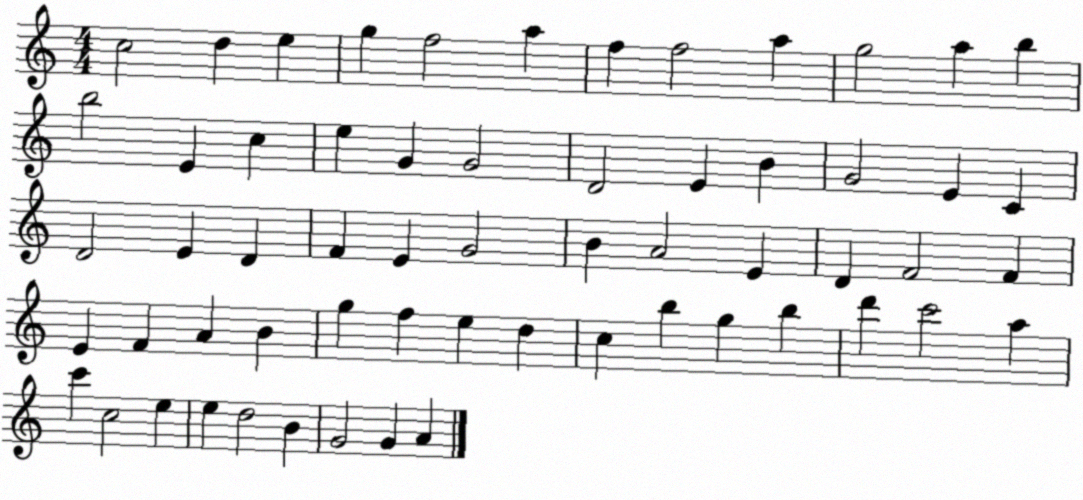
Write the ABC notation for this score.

X:1
T:
M:4/4
L:1/8
K:C
c4 d2 e2 | g2 f4 a2 | f2 f4 a2 | g4 a2 b2 |
b4 E2 c2 | e2 G2 G4 | D4 E2 B2 | G4 E2 C2 |
D4 E2 D2 | F2 E2 G4 | B2 A4 E2 | D2 F4 F2 |
E2 F2 A2 B2 | g2 f2 e2 d2 | c2 b2 g2 b2 | d'2 c'4 a2 |
c'2 c4 e2 | e2 d4 B2 | G4 G2 A2 |]